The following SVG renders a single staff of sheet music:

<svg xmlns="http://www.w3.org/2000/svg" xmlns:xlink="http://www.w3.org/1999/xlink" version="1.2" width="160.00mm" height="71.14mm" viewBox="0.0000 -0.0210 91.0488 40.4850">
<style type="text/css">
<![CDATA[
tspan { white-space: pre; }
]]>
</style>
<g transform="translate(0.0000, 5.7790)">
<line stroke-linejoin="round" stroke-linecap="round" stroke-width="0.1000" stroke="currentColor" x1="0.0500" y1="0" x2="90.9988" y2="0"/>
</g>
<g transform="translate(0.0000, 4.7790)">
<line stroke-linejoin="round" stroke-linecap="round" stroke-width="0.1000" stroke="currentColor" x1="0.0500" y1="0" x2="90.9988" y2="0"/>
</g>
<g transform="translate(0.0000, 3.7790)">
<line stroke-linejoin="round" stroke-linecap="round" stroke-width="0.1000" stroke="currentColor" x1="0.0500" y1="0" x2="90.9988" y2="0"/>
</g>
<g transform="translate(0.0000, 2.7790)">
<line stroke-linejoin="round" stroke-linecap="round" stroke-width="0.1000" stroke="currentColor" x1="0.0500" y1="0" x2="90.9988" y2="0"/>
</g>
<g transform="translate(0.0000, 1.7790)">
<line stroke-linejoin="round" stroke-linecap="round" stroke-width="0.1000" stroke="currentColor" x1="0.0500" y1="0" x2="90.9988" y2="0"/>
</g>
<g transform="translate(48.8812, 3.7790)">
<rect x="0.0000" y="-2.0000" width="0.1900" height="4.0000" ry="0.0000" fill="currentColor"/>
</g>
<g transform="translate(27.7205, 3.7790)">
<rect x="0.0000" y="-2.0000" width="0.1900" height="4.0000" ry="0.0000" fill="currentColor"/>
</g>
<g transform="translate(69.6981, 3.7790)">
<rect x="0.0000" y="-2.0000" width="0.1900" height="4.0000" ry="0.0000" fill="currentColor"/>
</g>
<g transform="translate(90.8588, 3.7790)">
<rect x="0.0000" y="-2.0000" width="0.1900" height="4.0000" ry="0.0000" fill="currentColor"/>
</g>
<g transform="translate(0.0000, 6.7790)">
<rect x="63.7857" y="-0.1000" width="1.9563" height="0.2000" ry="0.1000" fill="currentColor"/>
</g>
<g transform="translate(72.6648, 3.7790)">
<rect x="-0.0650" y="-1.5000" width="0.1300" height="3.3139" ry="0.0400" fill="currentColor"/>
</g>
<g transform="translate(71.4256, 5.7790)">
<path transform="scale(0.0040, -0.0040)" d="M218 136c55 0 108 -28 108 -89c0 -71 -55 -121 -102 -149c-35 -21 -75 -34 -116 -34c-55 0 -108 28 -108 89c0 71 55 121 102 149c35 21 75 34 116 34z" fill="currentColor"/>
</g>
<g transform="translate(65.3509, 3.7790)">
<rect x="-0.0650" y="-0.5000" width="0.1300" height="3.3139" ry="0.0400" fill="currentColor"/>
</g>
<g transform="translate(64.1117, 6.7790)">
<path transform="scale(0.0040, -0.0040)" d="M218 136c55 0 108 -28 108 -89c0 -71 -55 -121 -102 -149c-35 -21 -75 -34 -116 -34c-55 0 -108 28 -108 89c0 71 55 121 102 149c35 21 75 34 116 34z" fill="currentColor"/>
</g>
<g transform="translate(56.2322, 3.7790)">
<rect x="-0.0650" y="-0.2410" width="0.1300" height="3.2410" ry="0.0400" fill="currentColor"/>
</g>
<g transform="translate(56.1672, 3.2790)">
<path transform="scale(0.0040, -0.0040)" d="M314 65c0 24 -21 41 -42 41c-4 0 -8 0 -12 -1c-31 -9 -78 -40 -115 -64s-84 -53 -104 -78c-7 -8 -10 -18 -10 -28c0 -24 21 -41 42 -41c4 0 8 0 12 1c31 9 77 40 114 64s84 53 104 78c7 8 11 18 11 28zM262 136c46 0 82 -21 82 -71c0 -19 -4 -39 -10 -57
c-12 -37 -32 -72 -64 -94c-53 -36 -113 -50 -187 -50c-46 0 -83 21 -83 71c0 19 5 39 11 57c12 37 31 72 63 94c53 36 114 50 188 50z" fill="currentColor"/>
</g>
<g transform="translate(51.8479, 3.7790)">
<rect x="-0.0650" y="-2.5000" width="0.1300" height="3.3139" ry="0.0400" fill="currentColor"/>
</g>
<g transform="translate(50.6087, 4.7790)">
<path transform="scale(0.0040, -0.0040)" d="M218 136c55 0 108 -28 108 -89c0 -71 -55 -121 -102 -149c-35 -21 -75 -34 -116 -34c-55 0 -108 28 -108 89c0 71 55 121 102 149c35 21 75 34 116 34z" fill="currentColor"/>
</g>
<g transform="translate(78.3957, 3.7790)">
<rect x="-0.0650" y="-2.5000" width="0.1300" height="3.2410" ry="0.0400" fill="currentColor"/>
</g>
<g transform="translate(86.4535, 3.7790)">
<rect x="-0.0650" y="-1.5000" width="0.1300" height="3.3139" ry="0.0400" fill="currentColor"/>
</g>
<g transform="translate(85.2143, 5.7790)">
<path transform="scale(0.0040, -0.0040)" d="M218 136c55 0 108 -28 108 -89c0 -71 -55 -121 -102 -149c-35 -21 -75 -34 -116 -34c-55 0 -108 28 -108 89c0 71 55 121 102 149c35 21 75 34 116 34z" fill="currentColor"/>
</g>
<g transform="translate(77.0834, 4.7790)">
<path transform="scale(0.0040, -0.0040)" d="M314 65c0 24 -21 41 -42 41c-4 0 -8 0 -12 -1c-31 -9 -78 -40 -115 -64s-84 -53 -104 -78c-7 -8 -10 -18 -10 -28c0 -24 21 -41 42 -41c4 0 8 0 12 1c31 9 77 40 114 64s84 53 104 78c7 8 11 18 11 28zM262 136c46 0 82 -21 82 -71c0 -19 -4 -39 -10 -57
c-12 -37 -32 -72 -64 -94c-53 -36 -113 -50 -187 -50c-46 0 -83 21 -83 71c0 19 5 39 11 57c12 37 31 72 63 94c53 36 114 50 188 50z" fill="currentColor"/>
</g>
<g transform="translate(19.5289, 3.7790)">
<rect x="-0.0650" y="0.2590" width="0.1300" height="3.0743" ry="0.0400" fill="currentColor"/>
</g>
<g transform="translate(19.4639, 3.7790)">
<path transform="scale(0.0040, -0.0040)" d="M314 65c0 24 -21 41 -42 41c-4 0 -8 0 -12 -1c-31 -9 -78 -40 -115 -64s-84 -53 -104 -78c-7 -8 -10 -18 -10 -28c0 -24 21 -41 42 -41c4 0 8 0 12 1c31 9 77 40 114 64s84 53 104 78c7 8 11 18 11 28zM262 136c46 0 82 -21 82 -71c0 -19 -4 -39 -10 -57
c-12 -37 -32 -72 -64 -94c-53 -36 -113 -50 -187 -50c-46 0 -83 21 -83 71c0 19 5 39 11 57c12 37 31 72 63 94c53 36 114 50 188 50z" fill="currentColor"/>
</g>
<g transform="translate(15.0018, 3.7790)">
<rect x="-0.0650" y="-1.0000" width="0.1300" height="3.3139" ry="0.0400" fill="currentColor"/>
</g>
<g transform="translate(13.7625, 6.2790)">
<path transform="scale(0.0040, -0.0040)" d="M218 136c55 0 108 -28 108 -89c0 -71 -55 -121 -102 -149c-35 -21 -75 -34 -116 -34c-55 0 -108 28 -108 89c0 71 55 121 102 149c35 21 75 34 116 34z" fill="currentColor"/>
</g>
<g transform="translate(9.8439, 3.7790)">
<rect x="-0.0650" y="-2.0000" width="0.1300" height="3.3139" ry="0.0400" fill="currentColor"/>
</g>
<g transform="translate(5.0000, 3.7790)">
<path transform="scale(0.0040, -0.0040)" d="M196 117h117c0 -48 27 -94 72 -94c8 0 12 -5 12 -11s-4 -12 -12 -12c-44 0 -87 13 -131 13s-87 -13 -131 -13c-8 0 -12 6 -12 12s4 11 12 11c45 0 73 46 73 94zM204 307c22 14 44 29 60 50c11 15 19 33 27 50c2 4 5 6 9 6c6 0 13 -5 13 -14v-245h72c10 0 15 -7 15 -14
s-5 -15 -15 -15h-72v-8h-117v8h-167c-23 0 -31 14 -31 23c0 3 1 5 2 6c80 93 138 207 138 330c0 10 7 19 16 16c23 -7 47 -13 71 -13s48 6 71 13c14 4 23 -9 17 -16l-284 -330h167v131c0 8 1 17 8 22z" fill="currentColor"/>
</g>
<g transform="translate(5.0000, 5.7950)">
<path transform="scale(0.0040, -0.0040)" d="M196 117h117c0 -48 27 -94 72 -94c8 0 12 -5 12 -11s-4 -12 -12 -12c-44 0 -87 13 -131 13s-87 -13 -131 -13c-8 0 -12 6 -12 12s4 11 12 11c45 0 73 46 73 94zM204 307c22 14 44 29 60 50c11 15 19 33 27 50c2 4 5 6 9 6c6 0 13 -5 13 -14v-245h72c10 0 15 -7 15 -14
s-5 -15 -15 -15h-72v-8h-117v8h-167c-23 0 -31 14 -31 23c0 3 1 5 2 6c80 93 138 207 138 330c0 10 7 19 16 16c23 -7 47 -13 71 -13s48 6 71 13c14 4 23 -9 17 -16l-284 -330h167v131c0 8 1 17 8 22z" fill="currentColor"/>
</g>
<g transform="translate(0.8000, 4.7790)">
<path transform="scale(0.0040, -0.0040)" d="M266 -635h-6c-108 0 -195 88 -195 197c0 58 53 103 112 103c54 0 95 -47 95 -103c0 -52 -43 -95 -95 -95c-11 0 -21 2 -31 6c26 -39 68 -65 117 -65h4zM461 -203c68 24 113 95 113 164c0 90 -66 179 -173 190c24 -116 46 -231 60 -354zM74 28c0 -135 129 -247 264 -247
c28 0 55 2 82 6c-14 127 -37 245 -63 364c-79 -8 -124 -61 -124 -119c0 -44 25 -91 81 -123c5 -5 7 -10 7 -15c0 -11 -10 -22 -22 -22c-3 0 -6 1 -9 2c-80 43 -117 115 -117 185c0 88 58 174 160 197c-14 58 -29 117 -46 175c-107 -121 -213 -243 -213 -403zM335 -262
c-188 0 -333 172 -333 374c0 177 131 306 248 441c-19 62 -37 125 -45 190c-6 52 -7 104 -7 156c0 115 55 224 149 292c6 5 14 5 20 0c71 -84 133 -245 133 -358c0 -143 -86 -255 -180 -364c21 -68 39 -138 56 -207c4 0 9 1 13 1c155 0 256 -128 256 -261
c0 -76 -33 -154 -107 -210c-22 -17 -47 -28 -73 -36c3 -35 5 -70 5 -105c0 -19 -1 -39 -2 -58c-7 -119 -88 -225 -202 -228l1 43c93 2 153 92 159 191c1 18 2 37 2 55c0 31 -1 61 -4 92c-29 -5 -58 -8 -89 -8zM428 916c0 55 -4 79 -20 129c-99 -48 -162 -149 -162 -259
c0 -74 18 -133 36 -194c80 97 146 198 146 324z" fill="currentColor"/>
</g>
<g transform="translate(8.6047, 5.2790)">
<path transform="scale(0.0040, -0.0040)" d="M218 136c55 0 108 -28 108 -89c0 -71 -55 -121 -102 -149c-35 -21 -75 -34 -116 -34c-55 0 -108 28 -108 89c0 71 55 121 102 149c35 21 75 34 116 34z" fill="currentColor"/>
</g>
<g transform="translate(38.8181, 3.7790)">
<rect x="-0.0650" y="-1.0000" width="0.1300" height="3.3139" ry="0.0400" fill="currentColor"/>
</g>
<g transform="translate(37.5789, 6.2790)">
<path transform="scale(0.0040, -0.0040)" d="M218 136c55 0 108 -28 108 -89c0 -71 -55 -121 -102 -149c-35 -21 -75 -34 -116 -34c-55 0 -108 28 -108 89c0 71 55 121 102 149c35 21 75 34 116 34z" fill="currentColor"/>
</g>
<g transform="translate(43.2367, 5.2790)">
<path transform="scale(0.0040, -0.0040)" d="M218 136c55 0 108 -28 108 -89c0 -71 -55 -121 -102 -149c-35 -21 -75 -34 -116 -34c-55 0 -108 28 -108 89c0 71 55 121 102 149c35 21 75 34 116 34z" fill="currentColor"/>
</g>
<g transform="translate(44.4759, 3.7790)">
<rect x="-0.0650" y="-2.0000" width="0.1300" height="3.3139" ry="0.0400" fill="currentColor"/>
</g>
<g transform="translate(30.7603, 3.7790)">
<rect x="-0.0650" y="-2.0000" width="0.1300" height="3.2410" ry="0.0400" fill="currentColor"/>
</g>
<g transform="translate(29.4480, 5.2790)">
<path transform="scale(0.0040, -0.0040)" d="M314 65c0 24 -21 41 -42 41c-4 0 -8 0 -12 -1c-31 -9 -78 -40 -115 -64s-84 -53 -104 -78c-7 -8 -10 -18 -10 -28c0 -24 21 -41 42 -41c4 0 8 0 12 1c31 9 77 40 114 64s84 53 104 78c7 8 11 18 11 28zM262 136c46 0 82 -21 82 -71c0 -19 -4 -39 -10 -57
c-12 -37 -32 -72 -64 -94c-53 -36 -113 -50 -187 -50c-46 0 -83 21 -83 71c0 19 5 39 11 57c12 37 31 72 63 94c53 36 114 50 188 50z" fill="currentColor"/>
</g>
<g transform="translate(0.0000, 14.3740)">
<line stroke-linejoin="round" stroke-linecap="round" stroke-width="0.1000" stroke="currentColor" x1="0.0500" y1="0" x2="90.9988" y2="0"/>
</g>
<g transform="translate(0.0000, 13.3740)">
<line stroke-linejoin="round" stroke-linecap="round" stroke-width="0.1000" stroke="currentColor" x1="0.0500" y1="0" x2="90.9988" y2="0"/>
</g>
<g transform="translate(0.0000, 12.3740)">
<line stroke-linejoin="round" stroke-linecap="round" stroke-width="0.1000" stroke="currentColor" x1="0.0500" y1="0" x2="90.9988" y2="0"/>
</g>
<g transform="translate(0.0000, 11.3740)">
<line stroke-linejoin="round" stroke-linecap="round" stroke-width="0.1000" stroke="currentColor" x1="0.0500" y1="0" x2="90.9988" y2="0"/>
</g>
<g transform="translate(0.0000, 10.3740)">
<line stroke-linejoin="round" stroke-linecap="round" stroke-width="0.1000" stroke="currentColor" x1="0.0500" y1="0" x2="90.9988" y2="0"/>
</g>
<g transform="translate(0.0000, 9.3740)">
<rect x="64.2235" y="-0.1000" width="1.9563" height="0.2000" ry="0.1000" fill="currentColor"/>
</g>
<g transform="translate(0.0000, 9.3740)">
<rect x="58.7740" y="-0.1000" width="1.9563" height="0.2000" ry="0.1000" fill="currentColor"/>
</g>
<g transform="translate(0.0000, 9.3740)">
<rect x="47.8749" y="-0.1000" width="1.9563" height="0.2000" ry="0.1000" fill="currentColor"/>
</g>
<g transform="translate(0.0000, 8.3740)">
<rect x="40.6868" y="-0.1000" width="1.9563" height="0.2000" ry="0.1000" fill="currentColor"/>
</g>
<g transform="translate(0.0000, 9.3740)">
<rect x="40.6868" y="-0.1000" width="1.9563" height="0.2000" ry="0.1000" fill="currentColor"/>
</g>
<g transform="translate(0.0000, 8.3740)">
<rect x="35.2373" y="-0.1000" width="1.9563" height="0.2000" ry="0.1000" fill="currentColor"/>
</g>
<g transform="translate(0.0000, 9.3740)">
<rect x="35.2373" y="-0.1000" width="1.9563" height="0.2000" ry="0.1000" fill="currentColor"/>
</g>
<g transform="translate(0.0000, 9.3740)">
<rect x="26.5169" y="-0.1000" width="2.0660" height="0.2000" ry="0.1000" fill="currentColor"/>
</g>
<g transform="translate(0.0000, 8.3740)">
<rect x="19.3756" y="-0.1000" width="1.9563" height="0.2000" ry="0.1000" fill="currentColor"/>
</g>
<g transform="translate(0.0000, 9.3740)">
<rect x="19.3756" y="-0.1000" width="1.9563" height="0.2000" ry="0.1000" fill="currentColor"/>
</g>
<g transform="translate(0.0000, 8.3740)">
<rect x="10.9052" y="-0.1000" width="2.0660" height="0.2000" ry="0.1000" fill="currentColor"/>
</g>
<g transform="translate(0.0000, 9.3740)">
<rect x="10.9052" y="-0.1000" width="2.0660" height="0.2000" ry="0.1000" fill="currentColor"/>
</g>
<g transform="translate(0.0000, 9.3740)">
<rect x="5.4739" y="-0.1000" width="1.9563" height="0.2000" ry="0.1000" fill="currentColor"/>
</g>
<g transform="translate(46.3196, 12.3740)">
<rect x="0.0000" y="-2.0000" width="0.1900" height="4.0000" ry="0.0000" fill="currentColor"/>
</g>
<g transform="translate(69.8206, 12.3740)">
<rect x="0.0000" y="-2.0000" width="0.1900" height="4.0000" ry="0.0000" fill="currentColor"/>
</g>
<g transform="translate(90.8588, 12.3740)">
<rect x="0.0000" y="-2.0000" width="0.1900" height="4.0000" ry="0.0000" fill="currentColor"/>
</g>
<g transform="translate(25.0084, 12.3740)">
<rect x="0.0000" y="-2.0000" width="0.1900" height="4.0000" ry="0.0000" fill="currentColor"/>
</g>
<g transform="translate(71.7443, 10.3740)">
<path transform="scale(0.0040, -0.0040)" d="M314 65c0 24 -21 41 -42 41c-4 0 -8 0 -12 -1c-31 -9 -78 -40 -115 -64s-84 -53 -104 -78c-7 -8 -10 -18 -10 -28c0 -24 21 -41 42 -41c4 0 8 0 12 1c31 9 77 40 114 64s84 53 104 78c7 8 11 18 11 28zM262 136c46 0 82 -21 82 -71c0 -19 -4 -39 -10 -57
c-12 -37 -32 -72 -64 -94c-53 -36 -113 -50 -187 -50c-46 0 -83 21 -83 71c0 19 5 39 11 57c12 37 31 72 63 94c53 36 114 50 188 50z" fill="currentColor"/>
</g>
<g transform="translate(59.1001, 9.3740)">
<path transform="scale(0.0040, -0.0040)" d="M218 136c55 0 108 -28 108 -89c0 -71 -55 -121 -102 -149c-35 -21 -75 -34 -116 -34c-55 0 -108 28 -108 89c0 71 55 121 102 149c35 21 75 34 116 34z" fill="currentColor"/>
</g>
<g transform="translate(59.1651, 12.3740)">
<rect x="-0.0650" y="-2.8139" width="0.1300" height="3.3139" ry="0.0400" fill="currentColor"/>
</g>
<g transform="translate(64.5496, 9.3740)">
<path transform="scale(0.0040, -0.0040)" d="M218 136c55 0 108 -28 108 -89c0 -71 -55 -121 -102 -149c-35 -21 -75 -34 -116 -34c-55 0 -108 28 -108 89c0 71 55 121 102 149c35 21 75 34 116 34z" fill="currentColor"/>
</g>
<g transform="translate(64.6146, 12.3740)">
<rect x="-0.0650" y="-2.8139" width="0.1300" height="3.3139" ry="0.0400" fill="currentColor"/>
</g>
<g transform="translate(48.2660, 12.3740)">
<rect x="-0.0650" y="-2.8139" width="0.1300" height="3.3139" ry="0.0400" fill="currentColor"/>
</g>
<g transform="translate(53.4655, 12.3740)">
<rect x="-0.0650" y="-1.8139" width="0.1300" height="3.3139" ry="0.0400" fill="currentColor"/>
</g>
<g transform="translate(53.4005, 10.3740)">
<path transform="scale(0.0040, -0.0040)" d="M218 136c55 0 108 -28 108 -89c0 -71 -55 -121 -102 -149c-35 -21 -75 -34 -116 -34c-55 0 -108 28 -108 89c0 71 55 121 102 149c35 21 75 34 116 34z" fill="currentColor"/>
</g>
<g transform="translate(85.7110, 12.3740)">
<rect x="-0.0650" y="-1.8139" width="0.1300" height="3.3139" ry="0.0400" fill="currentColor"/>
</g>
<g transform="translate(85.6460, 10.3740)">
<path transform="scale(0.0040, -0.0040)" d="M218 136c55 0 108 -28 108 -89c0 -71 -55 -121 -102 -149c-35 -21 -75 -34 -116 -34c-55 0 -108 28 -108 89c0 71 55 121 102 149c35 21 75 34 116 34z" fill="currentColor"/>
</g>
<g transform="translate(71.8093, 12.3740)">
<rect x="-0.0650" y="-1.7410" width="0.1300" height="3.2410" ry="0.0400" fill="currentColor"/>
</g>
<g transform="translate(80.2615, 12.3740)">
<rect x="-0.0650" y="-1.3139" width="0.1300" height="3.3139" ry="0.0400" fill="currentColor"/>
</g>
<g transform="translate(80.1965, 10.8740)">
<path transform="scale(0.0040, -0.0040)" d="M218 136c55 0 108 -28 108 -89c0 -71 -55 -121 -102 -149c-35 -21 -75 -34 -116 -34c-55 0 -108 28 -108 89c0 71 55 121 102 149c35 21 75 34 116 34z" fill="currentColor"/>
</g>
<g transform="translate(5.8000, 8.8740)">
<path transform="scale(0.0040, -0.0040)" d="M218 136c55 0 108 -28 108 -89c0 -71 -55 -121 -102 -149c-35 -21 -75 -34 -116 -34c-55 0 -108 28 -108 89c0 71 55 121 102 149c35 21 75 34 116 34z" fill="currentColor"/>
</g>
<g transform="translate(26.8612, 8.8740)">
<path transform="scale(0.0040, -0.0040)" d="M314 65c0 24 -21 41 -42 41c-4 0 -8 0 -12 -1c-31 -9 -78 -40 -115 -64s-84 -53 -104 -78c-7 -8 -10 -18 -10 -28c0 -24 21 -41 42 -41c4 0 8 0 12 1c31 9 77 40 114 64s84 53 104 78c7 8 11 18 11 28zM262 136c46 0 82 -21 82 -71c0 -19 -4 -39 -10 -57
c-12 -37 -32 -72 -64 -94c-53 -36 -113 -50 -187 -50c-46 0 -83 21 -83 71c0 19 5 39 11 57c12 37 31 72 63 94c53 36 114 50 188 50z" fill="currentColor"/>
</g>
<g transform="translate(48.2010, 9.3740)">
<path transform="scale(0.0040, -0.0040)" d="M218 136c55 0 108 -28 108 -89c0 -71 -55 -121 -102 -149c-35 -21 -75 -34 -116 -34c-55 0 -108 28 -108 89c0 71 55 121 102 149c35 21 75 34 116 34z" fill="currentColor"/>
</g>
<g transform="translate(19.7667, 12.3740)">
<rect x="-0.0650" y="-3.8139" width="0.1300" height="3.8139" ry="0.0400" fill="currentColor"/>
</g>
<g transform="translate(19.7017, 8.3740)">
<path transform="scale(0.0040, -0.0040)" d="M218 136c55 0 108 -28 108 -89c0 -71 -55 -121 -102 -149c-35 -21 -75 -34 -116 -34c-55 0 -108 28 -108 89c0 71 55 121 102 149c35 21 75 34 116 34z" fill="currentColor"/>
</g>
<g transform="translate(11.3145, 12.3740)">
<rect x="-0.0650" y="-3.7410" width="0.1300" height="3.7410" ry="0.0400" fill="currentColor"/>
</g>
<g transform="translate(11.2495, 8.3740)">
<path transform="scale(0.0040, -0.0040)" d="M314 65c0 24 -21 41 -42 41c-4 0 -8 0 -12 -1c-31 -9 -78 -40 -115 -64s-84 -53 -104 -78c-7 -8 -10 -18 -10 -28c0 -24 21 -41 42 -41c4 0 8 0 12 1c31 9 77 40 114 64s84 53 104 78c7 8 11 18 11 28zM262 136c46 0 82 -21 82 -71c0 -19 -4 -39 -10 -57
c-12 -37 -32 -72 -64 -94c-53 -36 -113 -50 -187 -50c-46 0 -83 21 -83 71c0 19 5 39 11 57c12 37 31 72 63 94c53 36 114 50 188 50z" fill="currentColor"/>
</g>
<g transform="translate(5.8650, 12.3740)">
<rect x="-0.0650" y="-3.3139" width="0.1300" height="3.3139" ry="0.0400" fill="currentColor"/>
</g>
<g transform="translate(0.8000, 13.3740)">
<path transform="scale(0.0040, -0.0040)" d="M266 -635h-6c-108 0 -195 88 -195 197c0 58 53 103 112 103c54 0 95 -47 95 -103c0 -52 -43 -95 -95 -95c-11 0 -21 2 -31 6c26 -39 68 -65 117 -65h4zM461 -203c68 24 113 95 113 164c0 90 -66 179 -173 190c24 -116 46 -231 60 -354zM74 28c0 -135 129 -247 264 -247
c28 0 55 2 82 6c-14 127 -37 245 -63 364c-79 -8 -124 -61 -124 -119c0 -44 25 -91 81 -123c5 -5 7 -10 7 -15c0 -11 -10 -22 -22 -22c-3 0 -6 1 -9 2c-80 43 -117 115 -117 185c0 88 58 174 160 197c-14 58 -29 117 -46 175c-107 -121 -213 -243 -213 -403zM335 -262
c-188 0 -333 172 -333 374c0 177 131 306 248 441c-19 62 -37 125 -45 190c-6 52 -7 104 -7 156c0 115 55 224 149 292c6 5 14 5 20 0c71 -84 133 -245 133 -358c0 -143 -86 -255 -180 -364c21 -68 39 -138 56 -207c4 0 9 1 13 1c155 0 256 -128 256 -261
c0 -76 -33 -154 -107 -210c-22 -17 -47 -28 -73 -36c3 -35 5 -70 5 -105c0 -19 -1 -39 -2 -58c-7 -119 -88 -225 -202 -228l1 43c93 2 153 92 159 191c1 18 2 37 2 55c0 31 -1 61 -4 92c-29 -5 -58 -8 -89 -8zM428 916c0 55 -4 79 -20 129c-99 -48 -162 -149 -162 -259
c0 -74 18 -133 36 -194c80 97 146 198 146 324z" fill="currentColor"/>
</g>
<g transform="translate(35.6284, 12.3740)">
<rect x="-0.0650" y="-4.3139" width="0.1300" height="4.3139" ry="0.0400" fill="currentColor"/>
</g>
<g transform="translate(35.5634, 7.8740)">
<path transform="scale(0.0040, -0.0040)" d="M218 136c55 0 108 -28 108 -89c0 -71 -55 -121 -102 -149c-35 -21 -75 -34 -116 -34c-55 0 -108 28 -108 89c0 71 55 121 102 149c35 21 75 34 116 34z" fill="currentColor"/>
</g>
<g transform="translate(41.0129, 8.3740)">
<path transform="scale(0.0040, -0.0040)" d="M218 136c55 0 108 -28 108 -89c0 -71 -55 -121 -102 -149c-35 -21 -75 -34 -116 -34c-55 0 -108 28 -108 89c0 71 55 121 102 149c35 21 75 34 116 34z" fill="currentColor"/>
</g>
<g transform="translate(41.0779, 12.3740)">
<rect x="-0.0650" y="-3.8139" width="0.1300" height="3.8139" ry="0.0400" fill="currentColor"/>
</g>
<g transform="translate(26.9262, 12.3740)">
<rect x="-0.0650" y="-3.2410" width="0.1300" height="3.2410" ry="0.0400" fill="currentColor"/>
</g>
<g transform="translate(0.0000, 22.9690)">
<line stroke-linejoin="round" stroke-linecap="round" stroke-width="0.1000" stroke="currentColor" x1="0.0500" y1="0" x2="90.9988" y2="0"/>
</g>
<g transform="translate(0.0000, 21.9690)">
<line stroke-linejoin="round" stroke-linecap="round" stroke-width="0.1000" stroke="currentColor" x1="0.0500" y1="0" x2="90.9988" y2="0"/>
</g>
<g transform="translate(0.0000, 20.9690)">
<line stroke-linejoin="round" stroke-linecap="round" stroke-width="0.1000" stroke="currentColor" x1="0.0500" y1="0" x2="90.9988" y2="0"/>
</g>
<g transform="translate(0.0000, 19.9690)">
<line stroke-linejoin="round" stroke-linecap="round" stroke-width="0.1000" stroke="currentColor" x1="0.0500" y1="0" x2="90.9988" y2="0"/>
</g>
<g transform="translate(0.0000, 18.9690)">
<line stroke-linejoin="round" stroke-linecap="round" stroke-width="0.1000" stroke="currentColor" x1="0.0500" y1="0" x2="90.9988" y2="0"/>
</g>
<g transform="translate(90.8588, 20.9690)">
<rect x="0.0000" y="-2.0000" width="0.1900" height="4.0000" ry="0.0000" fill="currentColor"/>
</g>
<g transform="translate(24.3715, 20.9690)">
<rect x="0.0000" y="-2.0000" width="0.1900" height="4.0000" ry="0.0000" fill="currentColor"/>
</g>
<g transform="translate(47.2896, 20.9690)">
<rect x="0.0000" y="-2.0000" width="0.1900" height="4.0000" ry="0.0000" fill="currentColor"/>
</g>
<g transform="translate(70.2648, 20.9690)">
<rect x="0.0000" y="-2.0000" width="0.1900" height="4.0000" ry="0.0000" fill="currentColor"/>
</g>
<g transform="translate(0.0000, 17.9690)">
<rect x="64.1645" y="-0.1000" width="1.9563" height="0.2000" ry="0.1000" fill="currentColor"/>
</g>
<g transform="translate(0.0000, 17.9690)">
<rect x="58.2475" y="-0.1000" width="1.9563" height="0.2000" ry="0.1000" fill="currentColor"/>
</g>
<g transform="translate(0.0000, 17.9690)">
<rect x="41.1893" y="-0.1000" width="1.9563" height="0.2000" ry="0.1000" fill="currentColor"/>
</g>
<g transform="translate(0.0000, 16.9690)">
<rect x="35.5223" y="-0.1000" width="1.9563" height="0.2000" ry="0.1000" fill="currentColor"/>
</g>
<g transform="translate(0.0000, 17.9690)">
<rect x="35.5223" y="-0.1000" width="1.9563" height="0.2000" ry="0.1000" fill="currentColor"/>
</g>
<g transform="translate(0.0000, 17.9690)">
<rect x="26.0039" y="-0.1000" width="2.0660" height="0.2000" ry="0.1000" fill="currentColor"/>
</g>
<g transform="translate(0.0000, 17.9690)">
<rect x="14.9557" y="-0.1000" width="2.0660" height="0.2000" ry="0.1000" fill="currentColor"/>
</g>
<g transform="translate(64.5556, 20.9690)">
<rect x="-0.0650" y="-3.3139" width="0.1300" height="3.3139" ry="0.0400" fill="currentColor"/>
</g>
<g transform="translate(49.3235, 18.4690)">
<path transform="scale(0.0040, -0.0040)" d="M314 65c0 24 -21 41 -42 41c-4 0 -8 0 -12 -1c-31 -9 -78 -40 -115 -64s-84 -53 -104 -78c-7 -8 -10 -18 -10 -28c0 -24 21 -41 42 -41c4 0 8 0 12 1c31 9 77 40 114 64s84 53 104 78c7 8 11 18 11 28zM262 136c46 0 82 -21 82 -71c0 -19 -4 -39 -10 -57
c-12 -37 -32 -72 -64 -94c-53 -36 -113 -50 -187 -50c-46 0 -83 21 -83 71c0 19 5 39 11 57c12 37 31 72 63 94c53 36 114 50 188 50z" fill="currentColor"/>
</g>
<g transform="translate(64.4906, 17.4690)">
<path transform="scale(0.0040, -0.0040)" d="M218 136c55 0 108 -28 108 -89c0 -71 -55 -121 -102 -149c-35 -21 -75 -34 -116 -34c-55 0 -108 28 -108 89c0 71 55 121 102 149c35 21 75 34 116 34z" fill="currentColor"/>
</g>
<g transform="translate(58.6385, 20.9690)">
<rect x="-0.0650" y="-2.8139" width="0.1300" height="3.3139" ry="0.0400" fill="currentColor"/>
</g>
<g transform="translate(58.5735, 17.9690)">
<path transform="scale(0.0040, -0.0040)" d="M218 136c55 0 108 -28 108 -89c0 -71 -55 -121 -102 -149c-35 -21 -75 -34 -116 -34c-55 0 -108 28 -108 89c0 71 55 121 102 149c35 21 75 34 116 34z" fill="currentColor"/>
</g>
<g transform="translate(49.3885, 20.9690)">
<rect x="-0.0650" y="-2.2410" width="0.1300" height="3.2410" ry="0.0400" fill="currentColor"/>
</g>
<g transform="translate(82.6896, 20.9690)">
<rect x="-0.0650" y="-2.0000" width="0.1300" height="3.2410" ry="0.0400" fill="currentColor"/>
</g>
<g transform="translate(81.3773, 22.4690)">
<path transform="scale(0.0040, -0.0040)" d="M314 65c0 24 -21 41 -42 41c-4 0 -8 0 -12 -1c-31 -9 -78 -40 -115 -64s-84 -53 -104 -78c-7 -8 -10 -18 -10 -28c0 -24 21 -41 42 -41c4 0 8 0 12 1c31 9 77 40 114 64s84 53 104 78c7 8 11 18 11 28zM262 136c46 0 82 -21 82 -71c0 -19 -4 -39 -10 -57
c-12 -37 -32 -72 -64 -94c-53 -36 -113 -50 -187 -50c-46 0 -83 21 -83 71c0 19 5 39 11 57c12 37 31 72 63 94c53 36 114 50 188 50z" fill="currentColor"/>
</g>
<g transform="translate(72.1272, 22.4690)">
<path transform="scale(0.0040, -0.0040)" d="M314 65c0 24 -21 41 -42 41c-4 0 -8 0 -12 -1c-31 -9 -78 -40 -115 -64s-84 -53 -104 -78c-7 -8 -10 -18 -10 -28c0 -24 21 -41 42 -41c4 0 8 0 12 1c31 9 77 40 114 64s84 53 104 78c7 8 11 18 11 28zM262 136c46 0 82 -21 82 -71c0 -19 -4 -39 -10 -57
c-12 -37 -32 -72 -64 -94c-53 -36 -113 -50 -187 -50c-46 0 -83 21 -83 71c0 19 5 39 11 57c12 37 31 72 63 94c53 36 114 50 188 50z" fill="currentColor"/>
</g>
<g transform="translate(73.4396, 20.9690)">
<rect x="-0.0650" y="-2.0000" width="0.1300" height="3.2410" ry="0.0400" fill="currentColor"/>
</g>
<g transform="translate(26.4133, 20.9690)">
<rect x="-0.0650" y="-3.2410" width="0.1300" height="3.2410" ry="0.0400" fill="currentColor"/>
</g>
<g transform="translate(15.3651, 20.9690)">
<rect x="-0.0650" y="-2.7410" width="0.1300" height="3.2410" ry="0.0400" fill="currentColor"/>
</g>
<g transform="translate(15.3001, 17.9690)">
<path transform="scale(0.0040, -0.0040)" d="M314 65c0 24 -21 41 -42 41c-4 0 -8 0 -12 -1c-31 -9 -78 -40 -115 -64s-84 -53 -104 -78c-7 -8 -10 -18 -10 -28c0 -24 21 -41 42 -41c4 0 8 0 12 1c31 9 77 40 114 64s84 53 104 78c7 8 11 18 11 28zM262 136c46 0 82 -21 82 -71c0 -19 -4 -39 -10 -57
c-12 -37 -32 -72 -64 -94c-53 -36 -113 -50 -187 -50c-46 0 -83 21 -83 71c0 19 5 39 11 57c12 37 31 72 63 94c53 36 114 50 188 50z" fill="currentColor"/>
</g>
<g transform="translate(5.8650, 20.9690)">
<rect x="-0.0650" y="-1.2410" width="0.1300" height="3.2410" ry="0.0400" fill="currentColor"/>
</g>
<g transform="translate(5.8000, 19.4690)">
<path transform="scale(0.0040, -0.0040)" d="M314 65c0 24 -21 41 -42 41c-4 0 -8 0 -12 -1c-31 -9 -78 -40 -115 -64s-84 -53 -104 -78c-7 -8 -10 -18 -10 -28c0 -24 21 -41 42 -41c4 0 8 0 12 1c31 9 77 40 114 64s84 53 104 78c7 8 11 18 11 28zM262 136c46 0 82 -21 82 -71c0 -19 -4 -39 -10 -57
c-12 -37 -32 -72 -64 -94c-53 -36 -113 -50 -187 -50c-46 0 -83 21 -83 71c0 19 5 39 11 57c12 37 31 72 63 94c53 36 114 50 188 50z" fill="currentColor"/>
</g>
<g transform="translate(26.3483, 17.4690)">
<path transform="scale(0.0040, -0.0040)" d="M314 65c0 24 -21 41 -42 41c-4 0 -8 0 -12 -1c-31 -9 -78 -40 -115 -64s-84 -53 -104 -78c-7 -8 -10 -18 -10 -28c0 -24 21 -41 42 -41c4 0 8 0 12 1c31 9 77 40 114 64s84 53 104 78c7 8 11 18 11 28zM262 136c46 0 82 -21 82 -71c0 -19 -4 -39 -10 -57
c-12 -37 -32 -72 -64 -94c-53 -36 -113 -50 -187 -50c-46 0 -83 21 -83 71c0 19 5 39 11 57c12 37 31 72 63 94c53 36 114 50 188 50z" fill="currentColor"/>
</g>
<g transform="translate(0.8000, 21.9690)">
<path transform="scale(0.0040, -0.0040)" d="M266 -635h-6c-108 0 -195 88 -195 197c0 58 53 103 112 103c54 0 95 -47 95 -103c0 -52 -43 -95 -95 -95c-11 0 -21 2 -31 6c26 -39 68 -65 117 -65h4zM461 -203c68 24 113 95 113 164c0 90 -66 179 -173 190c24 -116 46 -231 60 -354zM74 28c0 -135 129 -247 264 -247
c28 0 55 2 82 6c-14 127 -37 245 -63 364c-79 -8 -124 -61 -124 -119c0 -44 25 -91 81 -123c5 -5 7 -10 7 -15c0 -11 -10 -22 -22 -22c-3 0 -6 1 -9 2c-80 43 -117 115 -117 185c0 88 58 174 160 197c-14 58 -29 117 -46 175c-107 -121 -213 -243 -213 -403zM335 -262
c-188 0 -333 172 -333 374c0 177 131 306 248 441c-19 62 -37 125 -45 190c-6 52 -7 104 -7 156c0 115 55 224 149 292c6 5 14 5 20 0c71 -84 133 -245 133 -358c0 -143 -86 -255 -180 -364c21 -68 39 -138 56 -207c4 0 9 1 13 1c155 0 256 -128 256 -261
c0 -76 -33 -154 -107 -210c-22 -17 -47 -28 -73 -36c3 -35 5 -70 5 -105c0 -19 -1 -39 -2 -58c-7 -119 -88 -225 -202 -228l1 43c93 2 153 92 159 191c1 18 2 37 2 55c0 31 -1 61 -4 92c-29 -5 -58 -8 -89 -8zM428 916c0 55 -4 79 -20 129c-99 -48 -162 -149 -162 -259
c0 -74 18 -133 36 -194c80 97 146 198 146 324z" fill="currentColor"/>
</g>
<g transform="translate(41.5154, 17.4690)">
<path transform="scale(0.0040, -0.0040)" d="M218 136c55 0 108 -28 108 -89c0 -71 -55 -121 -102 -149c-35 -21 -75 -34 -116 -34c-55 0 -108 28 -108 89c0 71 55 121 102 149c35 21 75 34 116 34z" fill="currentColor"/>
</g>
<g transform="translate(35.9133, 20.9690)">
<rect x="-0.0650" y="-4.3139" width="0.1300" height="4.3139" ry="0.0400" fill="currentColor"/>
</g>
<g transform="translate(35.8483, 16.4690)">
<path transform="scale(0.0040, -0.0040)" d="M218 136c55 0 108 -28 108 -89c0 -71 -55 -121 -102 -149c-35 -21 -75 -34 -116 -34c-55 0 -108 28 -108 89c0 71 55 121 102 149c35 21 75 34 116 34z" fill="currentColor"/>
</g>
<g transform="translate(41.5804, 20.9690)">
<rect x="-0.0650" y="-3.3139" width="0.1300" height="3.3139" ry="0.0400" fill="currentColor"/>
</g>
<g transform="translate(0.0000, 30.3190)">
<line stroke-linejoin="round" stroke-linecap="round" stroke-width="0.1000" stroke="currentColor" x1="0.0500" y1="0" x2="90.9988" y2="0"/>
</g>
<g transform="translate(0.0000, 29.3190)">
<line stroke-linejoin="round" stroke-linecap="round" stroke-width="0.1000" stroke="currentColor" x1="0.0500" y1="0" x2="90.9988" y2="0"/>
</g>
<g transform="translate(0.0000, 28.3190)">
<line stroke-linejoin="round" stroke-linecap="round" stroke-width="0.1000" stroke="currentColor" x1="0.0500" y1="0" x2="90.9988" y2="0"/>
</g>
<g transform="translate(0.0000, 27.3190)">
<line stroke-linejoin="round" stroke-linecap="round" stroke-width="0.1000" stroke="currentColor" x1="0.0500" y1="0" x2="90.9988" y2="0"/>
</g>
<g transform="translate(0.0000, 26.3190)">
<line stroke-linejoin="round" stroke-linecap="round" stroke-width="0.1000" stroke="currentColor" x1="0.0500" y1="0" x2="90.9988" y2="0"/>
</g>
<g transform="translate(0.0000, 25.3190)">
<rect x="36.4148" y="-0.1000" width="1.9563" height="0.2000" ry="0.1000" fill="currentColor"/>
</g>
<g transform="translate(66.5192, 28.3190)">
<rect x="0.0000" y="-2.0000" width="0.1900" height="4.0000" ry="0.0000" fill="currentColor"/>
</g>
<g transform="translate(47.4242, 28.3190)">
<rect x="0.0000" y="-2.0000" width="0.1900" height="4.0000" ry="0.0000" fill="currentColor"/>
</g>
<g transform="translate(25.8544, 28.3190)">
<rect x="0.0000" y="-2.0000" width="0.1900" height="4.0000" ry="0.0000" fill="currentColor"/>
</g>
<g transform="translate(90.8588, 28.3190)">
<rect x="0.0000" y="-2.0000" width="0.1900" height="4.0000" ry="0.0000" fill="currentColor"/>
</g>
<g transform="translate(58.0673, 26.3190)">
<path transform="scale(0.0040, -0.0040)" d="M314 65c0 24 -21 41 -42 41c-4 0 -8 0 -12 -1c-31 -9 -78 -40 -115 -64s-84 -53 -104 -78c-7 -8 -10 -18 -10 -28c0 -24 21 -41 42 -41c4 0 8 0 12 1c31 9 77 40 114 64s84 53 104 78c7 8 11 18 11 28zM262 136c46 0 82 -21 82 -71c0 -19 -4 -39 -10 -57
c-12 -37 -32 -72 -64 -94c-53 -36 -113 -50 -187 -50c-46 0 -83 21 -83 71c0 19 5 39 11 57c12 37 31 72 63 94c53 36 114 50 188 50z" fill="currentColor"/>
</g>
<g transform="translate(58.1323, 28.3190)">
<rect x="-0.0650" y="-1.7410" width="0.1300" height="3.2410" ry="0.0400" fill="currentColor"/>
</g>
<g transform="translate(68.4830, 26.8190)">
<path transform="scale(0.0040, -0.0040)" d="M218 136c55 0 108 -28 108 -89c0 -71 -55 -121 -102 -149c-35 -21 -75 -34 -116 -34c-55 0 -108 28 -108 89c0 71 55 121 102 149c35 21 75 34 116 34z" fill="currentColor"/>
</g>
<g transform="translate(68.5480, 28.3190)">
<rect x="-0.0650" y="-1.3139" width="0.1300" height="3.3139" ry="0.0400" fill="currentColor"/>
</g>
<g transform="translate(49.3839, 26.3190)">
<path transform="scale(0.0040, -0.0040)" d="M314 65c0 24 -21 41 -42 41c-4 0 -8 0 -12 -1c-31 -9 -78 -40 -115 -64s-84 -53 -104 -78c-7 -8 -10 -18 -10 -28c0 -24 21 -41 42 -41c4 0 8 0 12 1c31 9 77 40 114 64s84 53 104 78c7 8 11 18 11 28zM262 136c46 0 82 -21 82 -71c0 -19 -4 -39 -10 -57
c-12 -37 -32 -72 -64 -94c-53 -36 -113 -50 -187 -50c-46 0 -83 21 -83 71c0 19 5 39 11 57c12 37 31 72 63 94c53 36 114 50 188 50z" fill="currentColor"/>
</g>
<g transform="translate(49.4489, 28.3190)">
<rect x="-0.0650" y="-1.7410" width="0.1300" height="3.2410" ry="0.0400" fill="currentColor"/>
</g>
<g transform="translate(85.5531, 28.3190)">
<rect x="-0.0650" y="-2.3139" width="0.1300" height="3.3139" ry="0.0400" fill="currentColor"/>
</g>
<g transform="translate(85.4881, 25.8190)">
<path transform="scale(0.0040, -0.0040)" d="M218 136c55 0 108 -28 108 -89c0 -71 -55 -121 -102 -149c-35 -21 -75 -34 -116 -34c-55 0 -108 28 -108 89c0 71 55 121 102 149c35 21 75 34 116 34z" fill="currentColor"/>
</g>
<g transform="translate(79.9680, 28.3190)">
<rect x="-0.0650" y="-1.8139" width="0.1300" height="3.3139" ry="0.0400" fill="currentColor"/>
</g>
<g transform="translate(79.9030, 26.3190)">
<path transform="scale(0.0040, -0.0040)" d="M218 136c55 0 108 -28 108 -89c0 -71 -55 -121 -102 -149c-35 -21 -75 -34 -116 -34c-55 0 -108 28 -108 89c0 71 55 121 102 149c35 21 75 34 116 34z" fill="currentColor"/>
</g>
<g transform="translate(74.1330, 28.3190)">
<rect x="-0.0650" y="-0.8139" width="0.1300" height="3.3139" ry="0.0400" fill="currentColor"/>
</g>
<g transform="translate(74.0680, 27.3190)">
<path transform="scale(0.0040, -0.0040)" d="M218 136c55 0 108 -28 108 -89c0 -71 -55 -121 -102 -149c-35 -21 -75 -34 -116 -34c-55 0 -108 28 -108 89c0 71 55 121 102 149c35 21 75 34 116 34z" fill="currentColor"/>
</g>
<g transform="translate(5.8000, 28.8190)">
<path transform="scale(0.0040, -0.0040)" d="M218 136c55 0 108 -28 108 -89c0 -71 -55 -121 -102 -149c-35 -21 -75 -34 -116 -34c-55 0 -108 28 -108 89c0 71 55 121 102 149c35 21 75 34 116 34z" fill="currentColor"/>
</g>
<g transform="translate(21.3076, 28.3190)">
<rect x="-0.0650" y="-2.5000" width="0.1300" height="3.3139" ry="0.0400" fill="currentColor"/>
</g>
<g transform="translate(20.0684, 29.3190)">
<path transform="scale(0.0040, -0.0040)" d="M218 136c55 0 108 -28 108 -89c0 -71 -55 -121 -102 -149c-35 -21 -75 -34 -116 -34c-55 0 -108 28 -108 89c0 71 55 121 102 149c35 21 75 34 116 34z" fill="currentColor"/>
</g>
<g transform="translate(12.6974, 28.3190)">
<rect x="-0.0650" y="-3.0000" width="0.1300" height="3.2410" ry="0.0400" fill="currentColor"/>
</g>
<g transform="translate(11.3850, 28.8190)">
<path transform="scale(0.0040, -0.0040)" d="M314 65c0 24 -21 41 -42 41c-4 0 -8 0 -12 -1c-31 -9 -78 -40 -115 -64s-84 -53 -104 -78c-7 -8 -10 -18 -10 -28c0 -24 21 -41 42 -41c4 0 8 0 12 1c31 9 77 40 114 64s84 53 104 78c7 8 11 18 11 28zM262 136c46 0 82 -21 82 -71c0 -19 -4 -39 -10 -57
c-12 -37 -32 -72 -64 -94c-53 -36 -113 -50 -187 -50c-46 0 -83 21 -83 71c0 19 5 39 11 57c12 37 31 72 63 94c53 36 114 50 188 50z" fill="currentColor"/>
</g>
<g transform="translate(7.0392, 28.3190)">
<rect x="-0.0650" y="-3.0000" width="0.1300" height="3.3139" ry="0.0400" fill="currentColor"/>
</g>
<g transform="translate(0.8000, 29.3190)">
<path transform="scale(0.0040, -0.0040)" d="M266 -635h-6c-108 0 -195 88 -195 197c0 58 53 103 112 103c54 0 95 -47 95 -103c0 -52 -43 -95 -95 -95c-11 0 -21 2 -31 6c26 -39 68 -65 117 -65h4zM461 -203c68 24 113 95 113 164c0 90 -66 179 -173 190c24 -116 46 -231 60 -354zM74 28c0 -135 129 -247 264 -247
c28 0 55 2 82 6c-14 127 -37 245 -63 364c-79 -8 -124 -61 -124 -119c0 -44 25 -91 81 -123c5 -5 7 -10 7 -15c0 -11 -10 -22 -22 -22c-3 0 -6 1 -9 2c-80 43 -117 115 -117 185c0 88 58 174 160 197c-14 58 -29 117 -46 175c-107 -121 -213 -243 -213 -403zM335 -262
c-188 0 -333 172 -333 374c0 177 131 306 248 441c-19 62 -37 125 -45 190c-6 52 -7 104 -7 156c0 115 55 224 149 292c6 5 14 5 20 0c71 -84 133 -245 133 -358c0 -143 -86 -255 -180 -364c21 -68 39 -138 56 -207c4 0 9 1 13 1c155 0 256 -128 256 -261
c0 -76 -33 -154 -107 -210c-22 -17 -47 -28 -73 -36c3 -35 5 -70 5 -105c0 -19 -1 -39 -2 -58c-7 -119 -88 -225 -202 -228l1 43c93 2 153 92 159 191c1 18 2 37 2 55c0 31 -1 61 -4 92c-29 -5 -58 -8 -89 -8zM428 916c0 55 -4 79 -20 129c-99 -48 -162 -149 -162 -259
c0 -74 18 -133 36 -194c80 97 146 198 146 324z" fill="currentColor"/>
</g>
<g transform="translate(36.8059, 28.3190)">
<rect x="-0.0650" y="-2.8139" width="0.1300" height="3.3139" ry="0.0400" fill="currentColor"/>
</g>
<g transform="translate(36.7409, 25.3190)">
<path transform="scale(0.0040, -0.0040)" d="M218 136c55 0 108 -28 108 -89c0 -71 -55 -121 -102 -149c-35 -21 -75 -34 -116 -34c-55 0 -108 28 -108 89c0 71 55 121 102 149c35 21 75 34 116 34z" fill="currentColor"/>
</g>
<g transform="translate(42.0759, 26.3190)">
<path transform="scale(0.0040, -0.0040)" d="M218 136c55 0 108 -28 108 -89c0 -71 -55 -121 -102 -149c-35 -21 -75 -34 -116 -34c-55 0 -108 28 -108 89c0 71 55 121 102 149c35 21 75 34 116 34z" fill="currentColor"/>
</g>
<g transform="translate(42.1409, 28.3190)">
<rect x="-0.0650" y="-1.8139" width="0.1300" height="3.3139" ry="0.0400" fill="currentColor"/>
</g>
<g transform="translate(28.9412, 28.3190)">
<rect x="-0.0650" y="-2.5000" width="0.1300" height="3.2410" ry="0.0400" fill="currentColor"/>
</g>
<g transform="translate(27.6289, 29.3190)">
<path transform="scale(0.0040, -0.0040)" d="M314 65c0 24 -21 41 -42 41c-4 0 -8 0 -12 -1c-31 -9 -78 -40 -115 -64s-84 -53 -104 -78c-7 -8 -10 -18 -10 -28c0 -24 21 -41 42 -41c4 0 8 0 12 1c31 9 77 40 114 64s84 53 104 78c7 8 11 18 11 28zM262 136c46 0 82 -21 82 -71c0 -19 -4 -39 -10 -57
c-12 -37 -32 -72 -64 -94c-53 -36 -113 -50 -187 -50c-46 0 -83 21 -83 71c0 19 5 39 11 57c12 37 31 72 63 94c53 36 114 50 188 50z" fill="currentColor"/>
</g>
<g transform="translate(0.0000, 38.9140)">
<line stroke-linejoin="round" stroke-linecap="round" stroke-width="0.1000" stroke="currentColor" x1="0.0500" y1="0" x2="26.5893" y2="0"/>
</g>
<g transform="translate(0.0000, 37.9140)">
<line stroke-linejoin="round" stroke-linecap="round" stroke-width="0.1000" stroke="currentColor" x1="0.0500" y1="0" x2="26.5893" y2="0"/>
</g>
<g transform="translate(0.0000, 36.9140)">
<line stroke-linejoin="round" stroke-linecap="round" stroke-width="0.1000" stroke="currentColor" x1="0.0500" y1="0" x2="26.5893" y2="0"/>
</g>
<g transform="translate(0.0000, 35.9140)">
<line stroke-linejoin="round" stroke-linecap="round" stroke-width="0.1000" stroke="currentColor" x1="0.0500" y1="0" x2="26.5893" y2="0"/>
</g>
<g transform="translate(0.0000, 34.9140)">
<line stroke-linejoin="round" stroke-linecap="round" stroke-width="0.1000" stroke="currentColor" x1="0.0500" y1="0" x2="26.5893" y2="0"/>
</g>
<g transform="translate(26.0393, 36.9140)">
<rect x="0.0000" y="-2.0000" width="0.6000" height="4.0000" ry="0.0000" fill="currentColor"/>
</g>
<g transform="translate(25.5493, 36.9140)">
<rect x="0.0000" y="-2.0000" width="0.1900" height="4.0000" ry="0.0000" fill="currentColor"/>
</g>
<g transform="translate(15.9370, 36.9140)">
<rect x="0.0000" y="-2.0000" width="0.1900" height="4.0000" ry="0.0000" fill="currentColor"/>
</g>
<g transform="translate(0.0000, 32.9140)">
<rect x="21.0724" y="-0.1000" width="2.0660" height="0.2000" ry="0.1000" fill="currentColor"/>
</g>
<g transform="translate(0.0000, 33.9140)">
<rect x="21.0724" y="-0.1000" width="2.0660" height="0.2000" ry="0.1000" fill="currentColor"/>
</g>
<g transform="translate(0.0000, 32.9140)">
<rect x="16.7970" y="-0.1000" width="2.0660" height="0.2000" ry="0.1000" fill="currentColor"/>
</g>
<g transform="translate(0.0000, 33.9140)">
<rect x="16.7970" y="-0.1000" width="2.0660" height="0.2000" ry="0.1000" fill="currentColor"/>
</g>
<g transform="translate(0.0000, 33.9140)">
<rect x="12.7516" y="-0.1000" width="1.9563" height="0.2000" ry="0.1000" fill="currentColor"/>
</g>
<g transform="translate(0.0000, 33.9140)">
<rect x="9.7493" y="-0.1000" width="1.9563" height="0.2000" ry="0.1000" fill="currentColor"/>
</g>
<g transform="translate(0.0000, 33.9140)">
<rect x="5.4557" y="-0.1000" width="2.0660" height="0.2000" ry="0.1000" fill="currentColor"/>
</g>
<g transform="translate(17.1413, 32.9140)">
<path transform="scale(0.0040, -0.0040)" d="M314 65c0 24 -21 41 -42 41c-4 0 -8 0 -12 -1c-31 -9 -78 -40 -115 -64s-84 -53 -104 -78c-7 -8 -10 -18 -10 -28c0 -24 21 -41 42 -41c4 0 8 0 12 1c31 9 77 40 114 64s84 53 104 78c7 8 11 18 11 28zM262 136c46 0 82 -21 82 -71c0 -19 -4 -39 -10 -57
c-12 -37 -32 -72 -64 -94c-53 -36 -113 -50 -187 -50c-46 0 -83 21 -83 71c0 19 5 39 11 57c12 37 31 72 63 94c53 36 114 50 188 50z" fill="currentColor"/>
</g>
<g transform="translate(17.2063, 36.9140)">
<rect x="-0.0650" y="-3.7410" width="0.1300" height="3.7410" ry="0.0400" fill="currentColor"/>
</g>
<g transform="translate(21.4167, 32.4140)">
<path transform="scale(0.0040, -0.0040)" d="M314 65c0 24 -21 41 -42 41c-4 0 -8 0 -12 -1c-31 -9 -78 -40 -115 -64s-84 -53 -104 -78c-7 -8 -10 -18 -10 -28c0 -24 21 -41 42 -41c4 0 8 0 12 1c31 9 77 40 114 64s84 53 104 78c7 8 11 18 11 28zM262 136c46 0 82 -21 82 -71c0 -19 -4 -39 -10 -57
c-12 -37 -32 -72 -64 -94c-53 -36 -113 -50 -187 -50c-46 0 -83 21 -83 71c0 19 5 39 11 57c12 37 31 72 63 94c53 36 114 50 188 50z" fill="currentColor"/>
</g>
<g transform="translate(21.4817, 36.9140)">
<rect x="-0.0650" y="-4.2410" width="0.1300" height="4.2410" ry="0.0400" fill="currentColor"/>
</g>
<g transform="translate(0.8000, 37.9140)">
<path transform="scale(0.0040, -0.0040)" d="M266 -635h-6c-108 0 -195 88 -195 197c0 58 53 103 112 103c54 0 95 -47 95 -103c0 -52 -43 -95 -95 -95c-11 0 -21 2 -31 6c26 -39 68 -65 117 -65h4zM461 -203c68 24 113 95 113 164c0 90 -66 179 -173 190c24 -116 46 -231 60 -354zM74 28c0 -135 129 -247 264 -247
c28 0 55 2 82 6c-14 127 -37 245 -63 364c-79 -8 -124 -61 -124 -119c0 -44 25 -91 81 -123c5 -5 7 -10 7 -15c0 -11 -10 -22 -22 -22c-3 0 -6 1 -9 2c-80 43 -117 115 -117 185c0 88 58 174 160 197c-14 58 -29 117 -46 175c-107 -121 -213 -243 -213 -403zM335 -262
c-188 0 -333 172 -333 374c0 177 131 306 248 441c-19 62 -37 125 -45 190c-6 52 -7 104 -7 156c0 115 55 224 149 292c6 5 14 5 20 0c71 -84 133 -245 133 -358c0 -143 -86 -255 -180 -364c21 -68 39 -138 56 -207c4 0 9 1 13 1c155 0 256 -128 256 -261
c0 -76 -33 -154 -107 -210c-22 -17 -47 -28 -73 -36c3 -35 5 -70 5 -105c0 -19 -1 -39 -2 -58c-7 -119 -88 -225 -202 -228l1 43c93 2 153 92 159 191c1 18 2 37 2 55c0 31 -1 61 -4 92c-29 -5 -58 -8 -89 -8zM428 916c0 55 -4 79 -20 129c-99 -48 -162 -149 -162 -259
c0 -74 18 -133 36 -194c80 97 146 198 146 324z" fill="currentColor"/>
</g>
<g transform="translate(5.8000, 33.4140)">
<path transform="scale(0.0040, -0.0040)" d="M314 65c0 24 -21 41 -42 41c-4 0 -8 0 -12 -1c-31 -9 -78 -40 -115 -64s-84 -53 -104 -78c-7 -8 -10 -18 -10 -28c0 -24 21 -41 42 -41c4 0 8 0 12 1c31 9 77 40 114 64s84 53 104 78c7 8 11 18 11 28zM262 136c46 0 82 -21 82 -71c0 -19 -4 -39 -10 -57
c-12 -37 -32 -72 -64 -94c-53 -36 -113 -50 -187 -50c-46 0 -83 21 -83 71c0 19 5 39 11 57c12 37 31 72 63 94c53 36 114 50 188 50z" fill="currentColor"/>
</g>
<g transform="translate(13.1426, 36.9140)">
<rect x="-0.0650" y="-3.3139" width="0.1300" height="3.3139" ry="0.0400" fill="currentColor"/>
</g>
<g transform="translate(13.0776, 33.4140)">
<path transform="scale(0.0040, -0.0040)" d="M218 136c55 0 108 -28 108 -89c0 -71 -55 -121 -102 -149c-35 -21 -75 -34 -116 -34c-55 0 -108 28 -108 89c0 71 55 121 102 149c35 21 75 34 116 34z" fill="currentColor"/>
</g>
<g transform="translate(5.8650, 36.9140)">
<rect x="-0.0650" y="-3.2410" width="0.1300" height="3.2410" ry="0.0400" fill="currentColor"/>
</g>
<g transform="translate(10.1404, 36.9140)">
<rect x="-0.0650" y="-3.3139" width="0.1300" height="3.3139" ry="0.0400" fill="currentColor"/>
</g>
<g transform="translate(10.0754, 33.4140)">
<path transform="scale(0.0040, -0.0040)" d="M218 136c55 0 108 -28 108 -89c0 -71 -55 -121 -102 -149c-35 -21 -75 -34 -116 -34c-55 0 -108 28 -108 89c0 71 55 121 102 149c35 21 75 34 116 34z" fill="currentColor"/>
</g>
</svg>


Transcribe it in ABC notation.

X:1
T:
M:4/4
L:1/8
K:C
F2 D2 B4 | F4 D2 F2 | G2 c4 C2 | E2 G4 E2 |
b2 c'4 c'2 | b4 d'2 c'2 | a2 f2 a2 a2 | f4 e2 f2 |
e4 a4 | b4 d'2 b2 | g4 a2 b2 | F4 F4 |
A2 A4 G2 | G4 a2 f2 | f4 f4 | e2 d2 f2 g2 |
b4 b2 b2 | c'4 d'4 |]